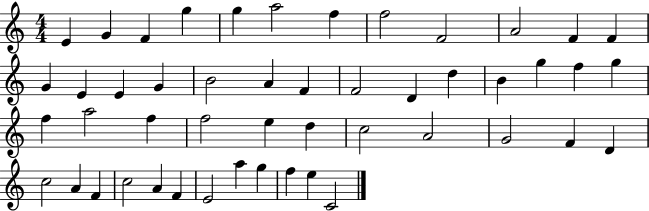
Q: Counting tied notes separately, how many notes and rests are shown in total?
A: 49